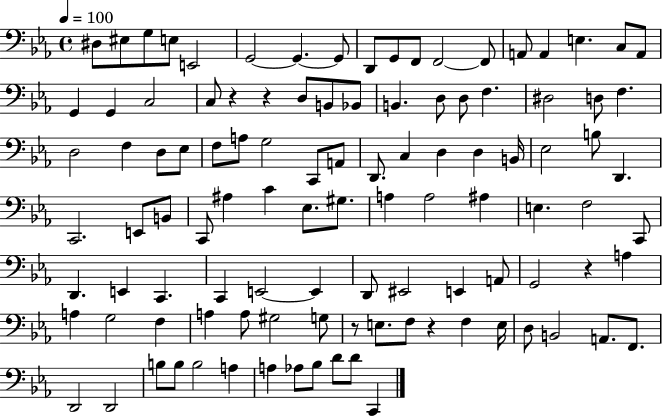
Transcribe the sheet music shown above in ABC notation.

X:1
T:
M:C
L:1/8
Q:1/4=100
K:Eb clef=bass
^D, ^E, G, =E, =E,,4 | G,,4- G,,3- G,, | D,, G,, F,, F,,4- F,, | =A,, =A,,2 =E,3 C, =A,, |
G,,2 G,,2 C,4 | C, z2 z2 D, =B,, _B,, | =B,,3 D, D, F,3 | ^D,4 =D, F,3 |
D,4 F,2 D, E, | F, =A, G,4 C,, =A,, | D,,3/2 C,2 D,2 D,2 =B,,/2 | E,4 =B, D,,3 |
C,,6 =E,, =B,, | C,, ^A,2 C2 E,3/2 ^G,3/2 | =A,2 =A,4 ^A,2 | =E,3 F,4 C,, |
D,,3 =E,,2 C,,3 | C,,2 =E,,4- =E,,2 | D,, ^E,,4 =E,,2 =A,, | G,,4 z2 =A,2 |
=A,2 G,4 F,2 | =A,2 =A, ^G,4 =G, | z =E,3/2 F, z2 F,2 =E,/2 | D, =B,,4 =A,,3/2 F,,3/2 |
D,,4 D,,4 | =B, =B, =B,4 =A,2 | =A,2 _A, B, D D C,,2 |]